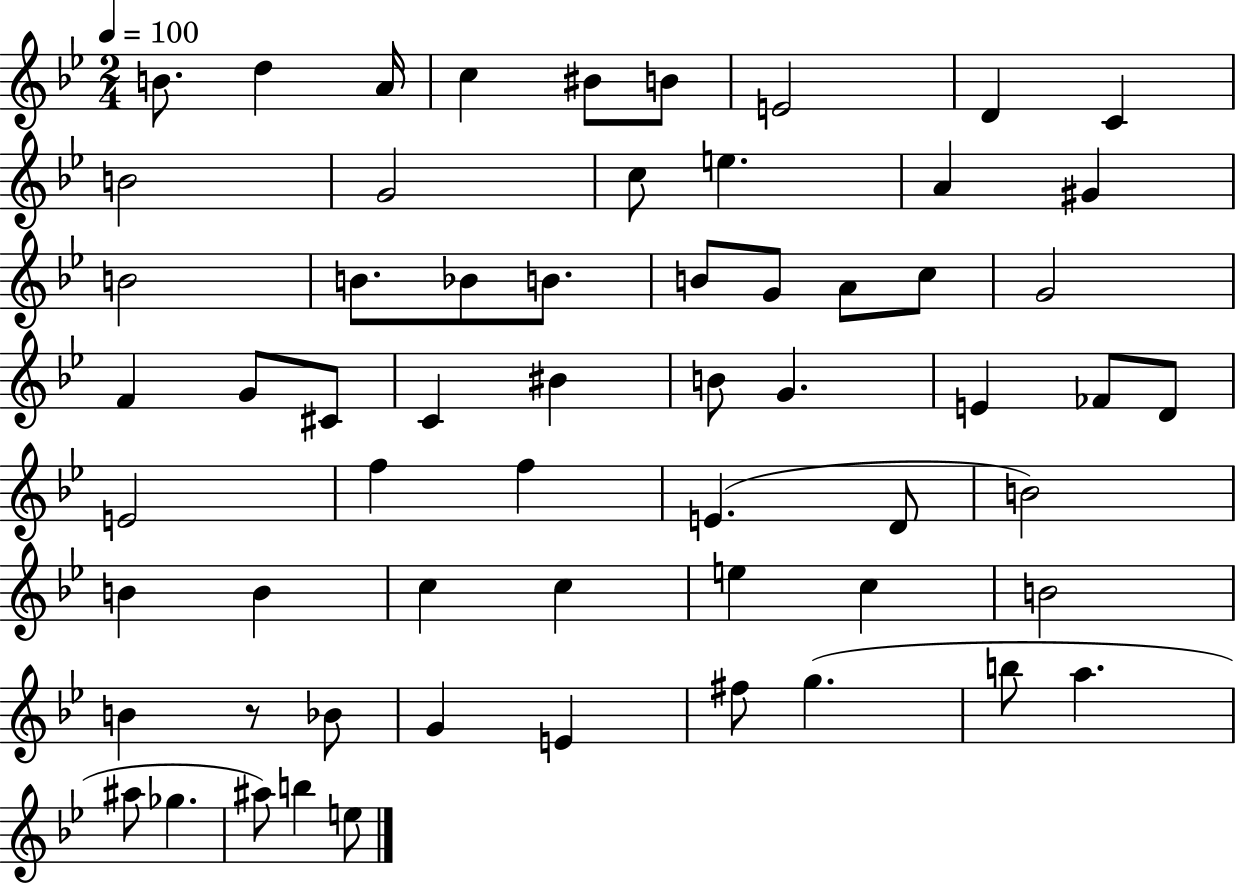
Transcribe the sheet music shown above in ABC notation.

X:1
T:
M:2/4
L:1/8
Q:1/4=100
K:Bb
=B3/2 d2 A/2 | c2 ^B =B | =E4 | D2 C2 |
=B4 | G4 | c =e3 | A2 ^G2 |
=B4 | =B3/2 _B =B3/2 | =B G A c | G4 |
F2 G ^C | C2 ^B2 | =B G3 | =E2 _F D |
=E4 | f2 f2 | (=E3 D | =B4) |
=B2 =B2 | c2 c2 | =e2 c2 | =B4 |
=B2 z _B | G2 =E2 | ^f (g3 | =b a3 |
^a _g3 | ^a) =b2 =e |]